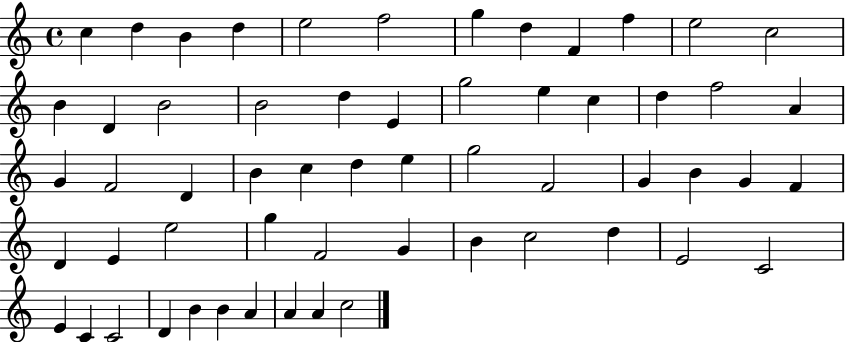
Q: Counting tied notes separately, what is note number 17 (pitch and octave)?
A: D5